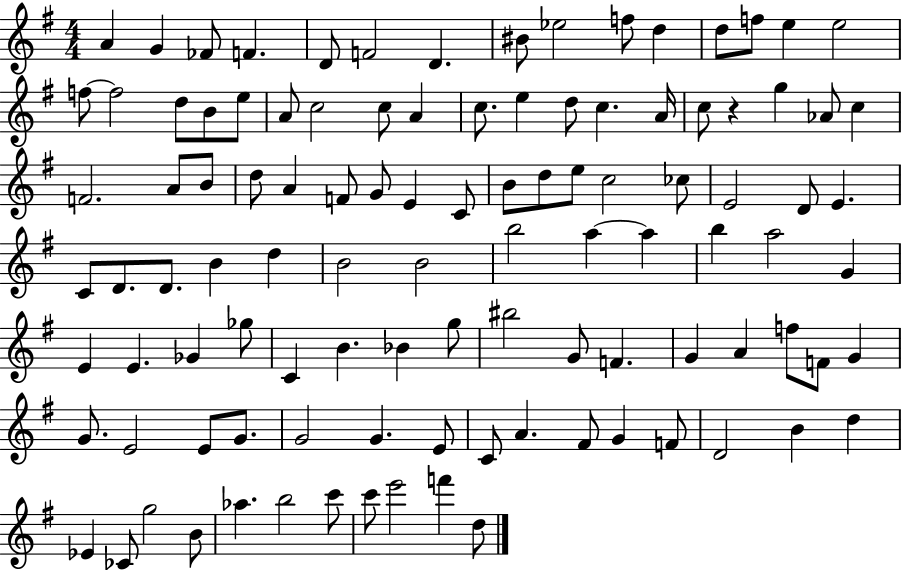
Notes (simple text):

A4/q G4/q Fb4/e F4/q. D4/e F4/h D4/q. B#4/e Eb5/h F5/e D5/q D5/e F5/e E5/q E5/h F5/e F5/h D5/e B4/e E5/e A4/e C5/h C5/e A4/q C5/e. E5/q D5/e C5/q. A4/s C5/e R/q G5/q Ab4/e C5/q F4/h. A4/e B4/e D5/e A4/q F4/e G4/e E4/q C4/e B4/e D5/e E5/e C5/h Cb5/e E4/h D4/e E4/q. C4/e D4/e. D4/e. B4/q D5/q B4/h B4/h B5/h A5/q A5/q B5/q A5/h G4/q E4/q E4/q. Gb4/q Gb5/e C4/q B4/q. Bb4/q G5/e B#5/h G4/e F4/q. G4/q A4/q F5/e F4/e G4/q G4/e. E4/h E4/e G4/e. G4/h G4/q. E4/e C4/e A4/q. F#4/e G4/q F4/e D4/h B4/q D5/q Eb4/q Cb4/e G5/h B4/e Ab5/q. B5/h C6/e C6/e E6/h F6/q D5/e